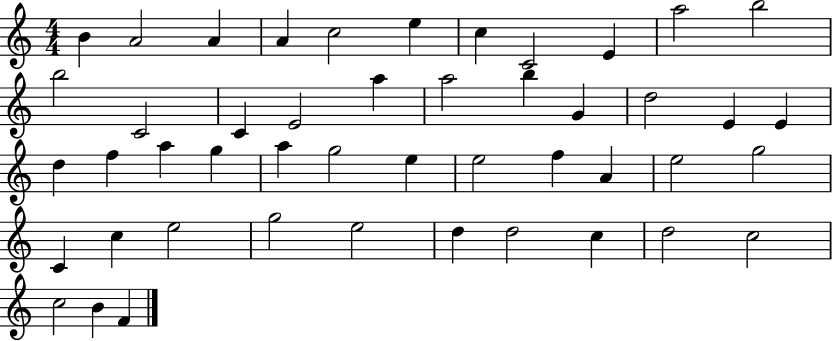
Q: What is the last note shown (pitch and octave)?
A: F4